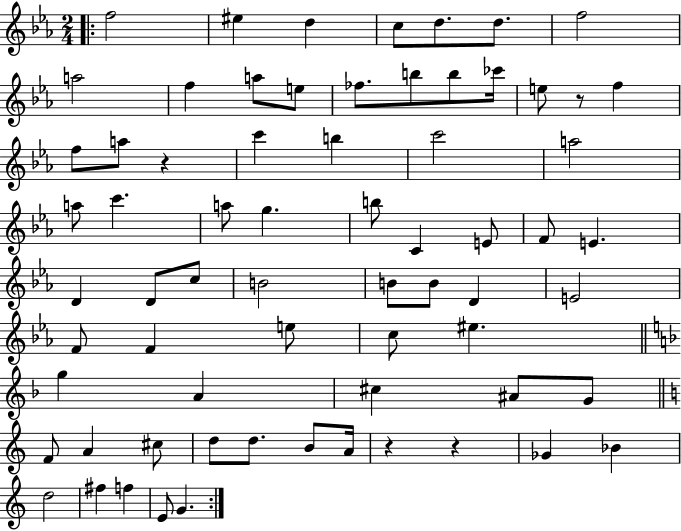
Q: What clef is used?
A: treble